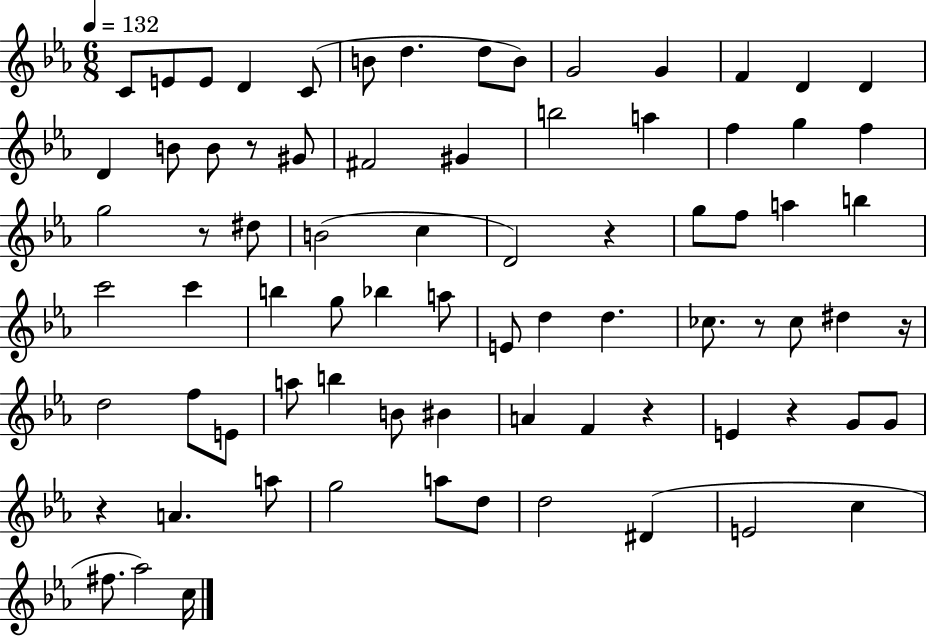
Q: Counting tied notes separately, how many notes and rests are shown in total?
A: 78